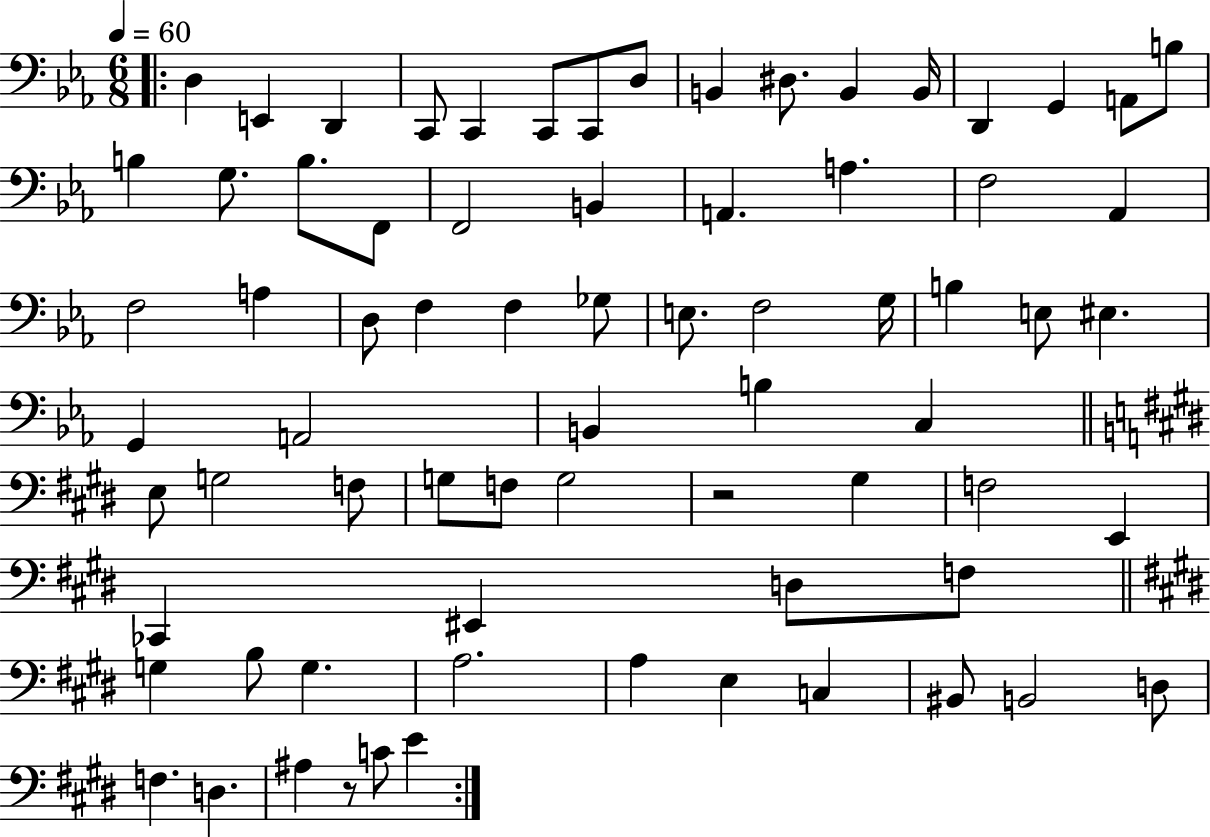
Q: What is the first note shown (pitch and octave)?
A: D3